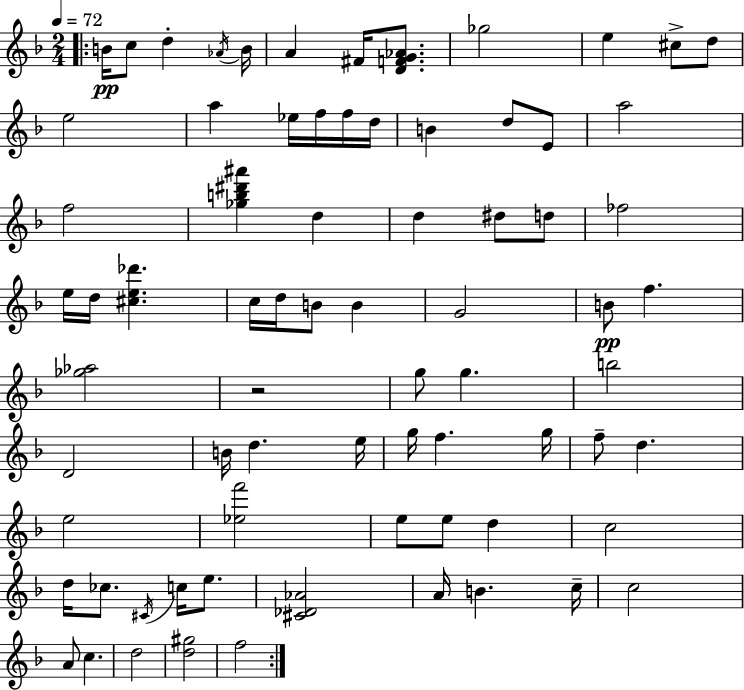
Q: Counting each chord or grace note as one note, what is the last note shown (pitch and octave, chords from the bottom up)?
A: F5